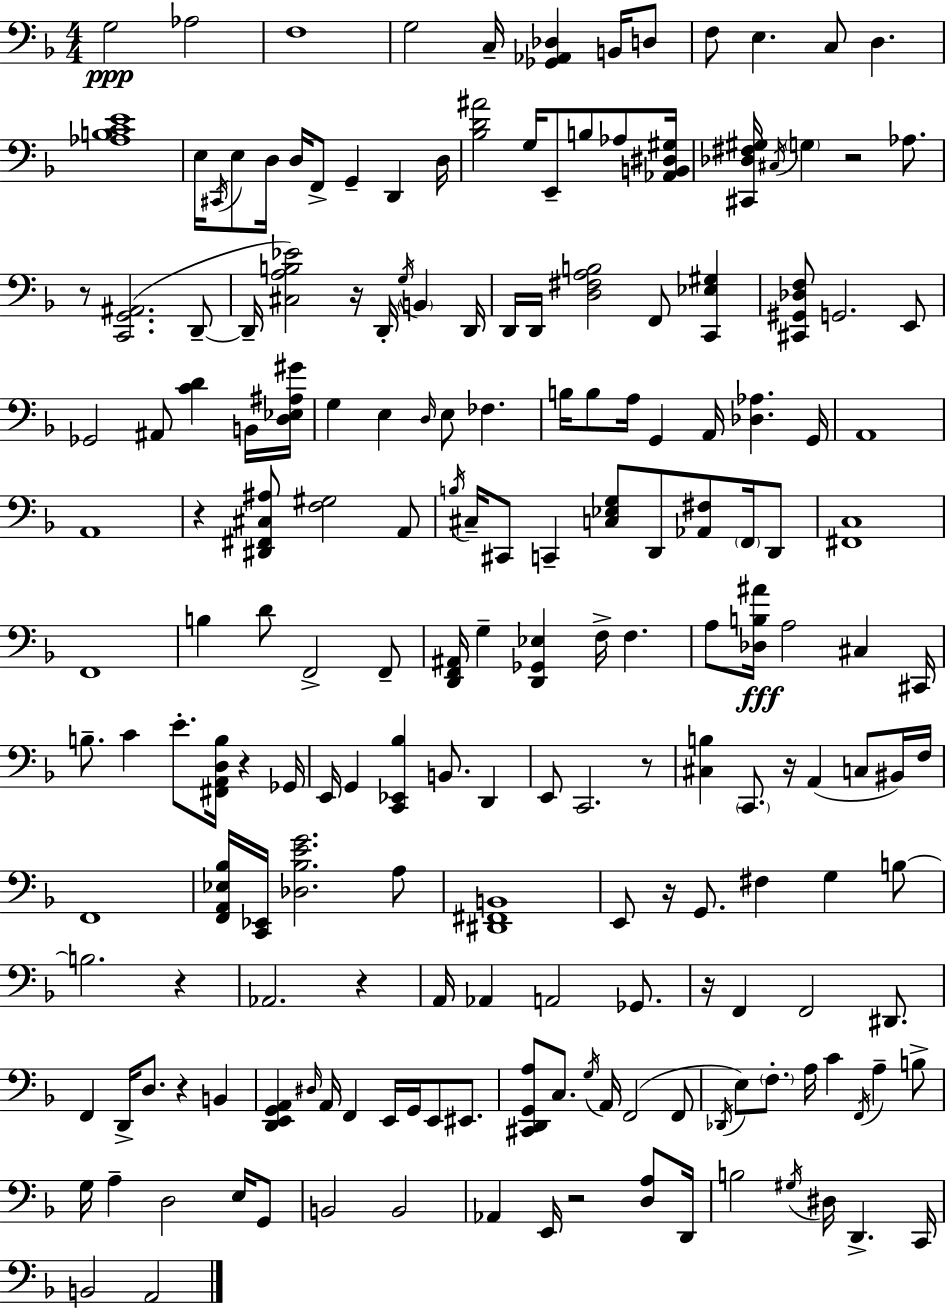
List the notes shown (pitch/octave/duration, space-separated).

G3/h Ab3/h F3/w G3/h C3/s [Gb2,Ab2,Db3]/q B2/s D3/e F3/e E3/q. C3/e D3/q. [Ab3,B3,C4,E4]/w E3/s {C#2/s} E3/e D3/s D3/s F2/e G2/q D2/q D3/s [Bb3,D4,A#4]/h G3/s E2/e B3/e Ab3/e [Ab2,B2,D#3,G#3]/s [C#2,Db3,F#3,G#3]/s {C#3/s} G3/q R/h Ab3/e. R/e [C2,G2,A#2]/h. D2/e D2/s [C#3,A3,B3,Eb4]/h R/s D2/s {G3/s} B2/q D2/s D2/s D2/s [D3,F#3,A3,B3]/h F2/e [C2,Eb3,G#3]/q [C#2,G#2,Db3,F3]/e G2/h. E2/e Gb2/h A#2/e [C4,D4]/q B2/s [D3,Eb3,A#3,G#4]/s G3/q E3/q {D3/s} E3/e Fb3/q. B3/s B3/e A3/s G2/q A2/s [Db3,Ab3]/q. G2/s A2/w A2/w R/q [D#2,F#2,C#3,A#3]/e [F3,G#3]/h A2/e {B3/s} C#3/s C#2/e C2/q [C3,Eb3,G3]/e D2/e [Ab2,F#3]/e F2/s D2/e [F#2,C3]/w F2/w B3/q D4/e F2/h F2/e [D2,F2,A#2]/s G3/q [D2,Gb2,Eb3]/q F3/s F3/q. A3/e [Db3,B3,A#4]/s A3/h C#3/q C#2/s B3/e. C4/q E4/e. [F#2,A2,D3,B3]/s R/q Gb2/s E2/s G2/q [C2,Eb2,Bb3]/q B2/e. D2/q E2/e C2/h. R/e [C#3,B3]/q C2/e. R/s A2/q C3/e B#2/s F3/s F2/w [F2,A2,Eb3,Bb3]/s [C2,Eb2]/s [Db3,Bb3,E4,G4]/h. A3/e [D#2,F#2,B2]/w E2/e R/s G2/e. F#3/q G3/q B3/e B3/h. R/q Ab2/h. R/q A2/s Ab2/q A2/h Gb2/e. R/s F2/q F2/h D#2/e. F2/q D2/s D3/e. R/q B2/q [D2,E2,G2,A2]/q {D#3/s} A2/s F2/q E2/s G2/s E2/e E#2/e. [C#2,D2,G2,A3]/e C3/e. {G3/s} A2/s F2/h F2/e {Db2/s} E3/e F3/e. A3/s C4/q {F2/s} A3/q B3/e G3/s A3/q D3/h E3/s G2/e B2/h B2/h Ab2/q E2/s R/h [D3,A3]/e D2/s B3/h {G#3/s} D#3/s D2/q. C2/s B2/h A2/h